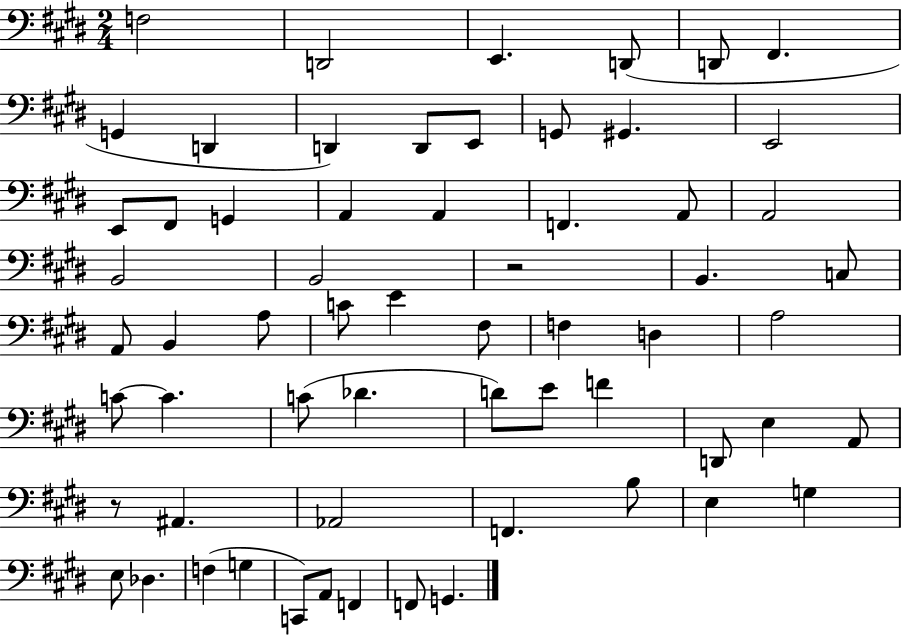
F3/h D2/h E2/q. D2/e D2/e F#2/q. G2/q D2/q D2/q D2/e E2/e G2/e G#2/q. E2/h E2/e F#2/e G2/q A2/q A2/q F2/q. A2/e A2/h B2/h B2/h R/h B2/q. C3/e A2/e B2/q A3/e C4/e E4/q F#3/e F3/q D3/q A3/h C4/e C4/q. C4/e Db4/q. D4/e E4/e F4/q D2/e E3/q A2/e R/e A#2/q. Ab2/h F2/q. B3/e E3/q G3/q E3/e Db3/q. F3/q G3/q C2/e A2/e F2/q F2/e G2/q.